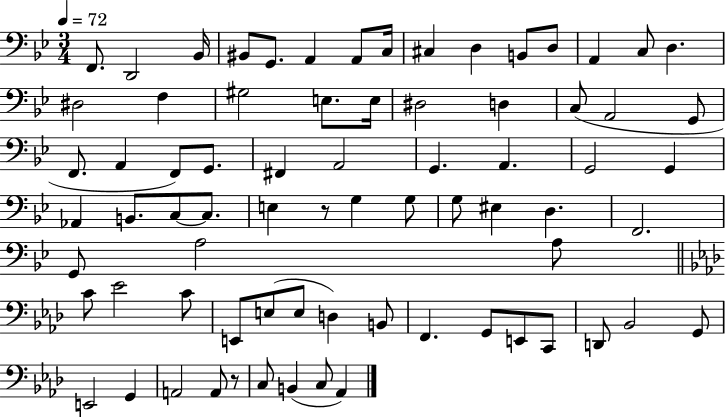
F2/e. D2/h Bb2/s B#2/e G2/e. A2/q A2/e C3/s C#3/q D3/q B2/e D3/e A2/q C3/e D3/q. D#3/h F3/q G#3/h E3/e. E3/s D#3/h D3/q C3/e A2/h G2/e F2/e. A2/q F2/e G2/e. F#2/q A2/h G2/q. A2/q. G2/h G2/q Ab2/q B2/e. C3/e C3/e. E3/q R/e G3/q G3/e G3/e E#3/q D3/q. F2/h. G2/e A3/h A3/e C4/e Eb4/h C4/e E2/e E3/e E3/e D3/q B2/e F2/q. G2/e E2/e C2/e D2/e Bb2/h G2/e E2/h G2/q A2/h A2/e R/e C3/e B2/q C3/e Ab2/q